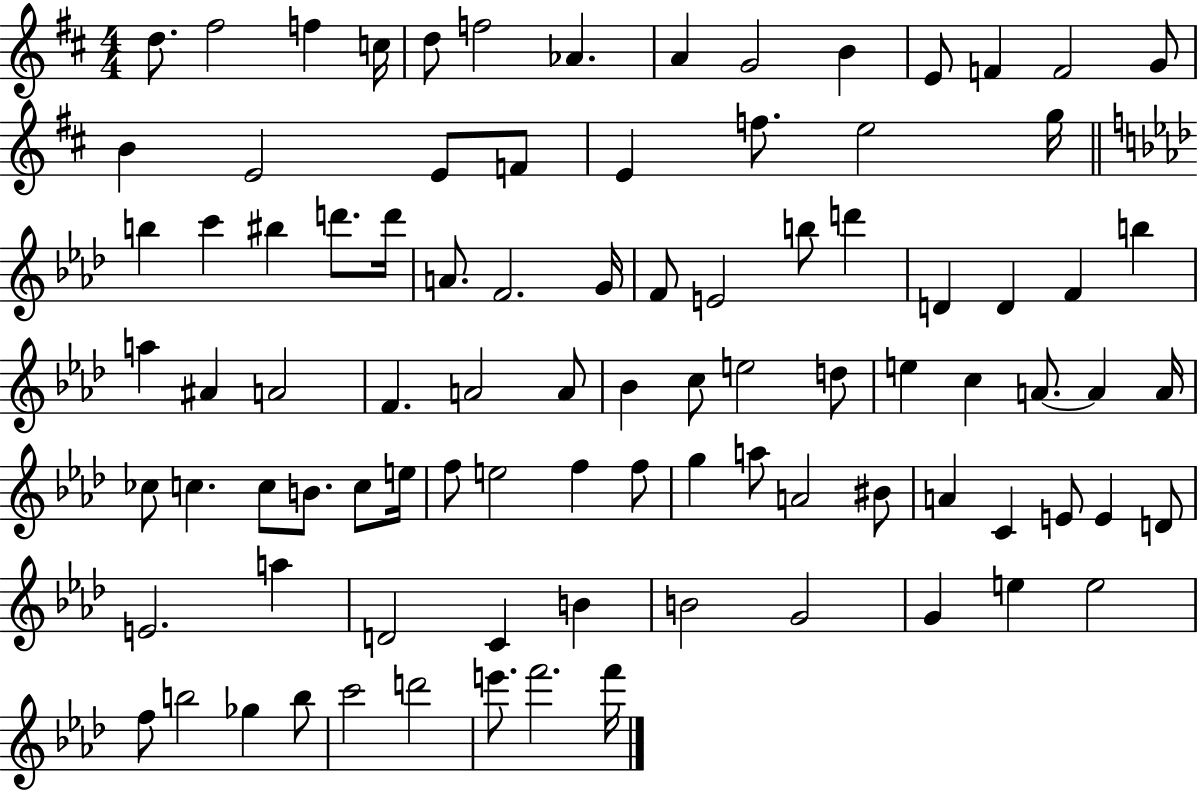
D5/e. F#5/h F5/q C5/s D5/e F5/h Ab4/q. A4/q G4/h B4/q E4/e F4/q F4/h G4/e B4/q E4/h E4/e F4/e E4/q F5/e. E5/h G5/s B5/q C6/q B#5/q D6/e. D6/s A4/e. F4/h. G4/s F4/e E4/h B5/e D6/q D4/q D4/q F4/q B5/q A5/q A#4/q A4/h F4/q. A4/h A4/e Bb4/q C5/e E5/h D5/e E5/q C5/q A4/e. A4/q A4/s Cb5/e C5/q. C5/e B4/e. C5/e E5/s F5/e E5/h F5/q F5/e G5/q A5/e A4/h B#4/e A4/q C4/q E4/e E4/q D4/e E4/h. A5/q D4/h C4/q B4/q B4/h G4/h G4/q E5/q E5/h F5/e B5/h Gb5/q B5/e C6/h D6/h E6/e. F6/h. F6/s